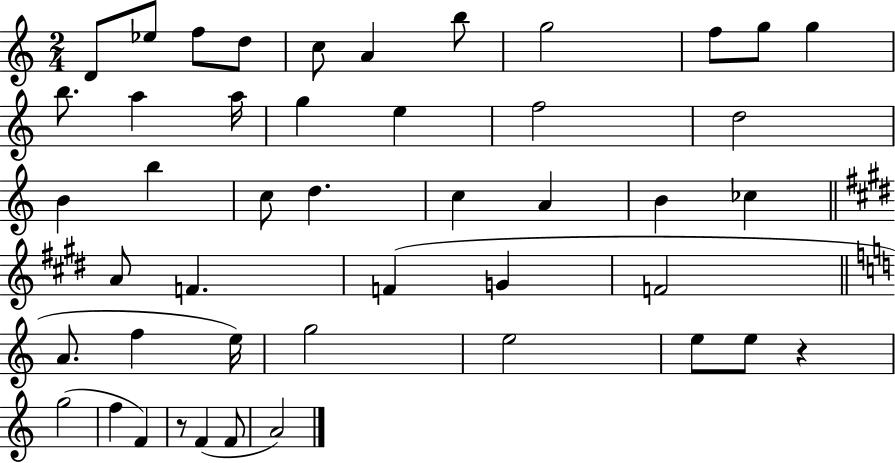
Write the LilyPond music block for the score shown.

{
  \clef treble
  \numericTimeSignature
  \time 2/4
  \key c \major
  d'8 ees''8 f''8 d''8 | c''8 a'4 b''8 | g''2 | f''8 g''8 g''4 | \break b''8. a''4 a''16 | g''4 e''4 | f''2 | d''2 | \break b'4 b''4 | c''8 d''4. | c''4 a'4 | b'4 ces''4 | \break \bar "||" \break \key e \major a'8 f'4. | f'4( g'4 | f'2 | \bar "||" \break \key c \major a'8. f''4 e''16) | g''2 | e''2 | e''8 e''8 r4 | \break g''2( | f''4 f'4) | r8 f'4( f'8 | a'2) | \break \bar "|."
}